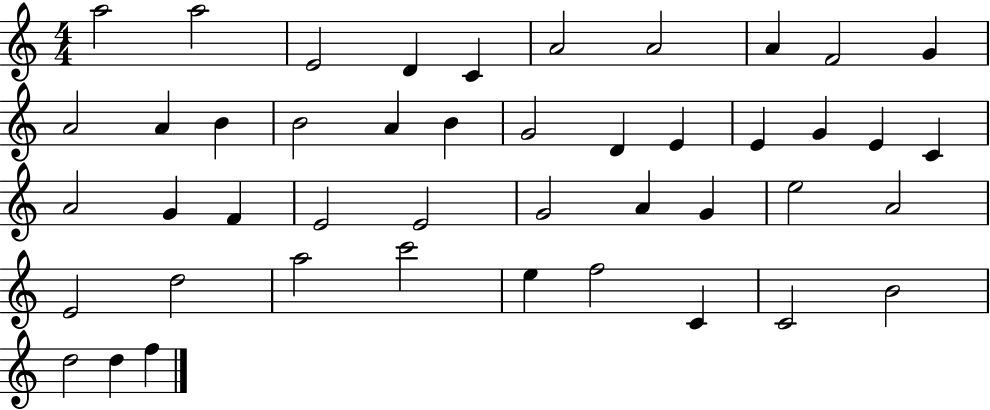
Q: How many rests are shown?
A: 0